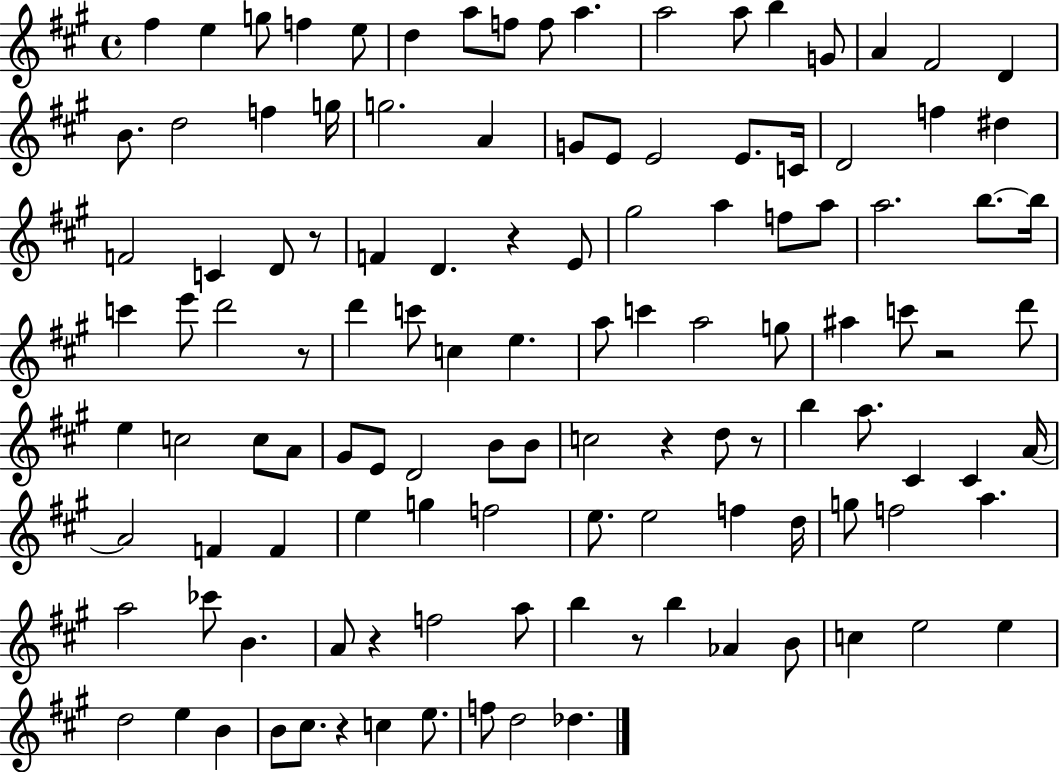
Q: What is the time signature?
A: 4/4